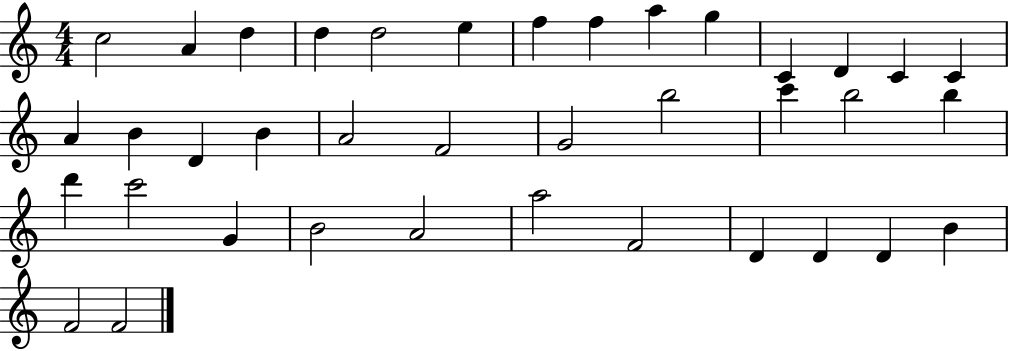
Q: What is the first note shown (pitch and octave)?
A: C5